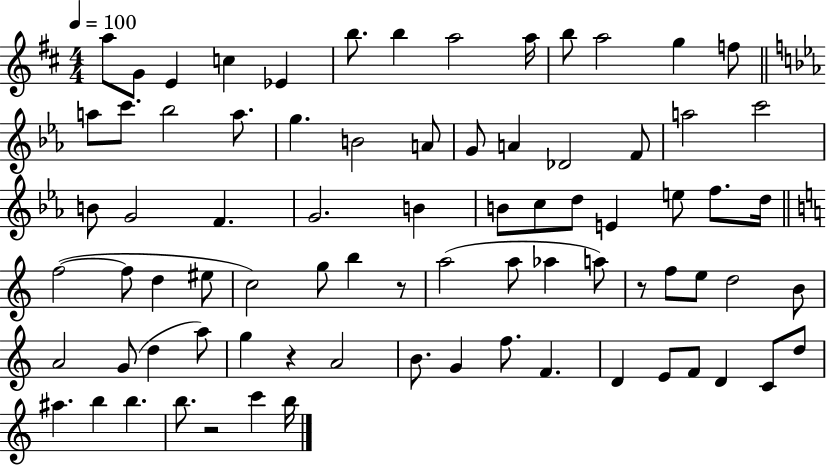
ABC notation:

X:1
T:
M:4/4
L:1/8
Q:1/4=100
K:D
a G E2 =c2 _E2 | b3/2 b2 a4 a/2 | b a4 g2 =f ||
K:Eb
=a c'3/2 b4 =a3/2 | g3 =B4 =A | G =A2 _D4 F | =a4 c'4 |
=B G4 F3 | G6 =B2 | =B c d =E2 =e f3/2 d/2 ||
K:C
(f4- f d2 ^e | c4) g b2 z | (a4 a _a2 =a) | z f e d4 B |
A4 (G d2 a) | g2 z2 A4 | B3/2 G2 f3/2 F3 | D2 E F D2 C d |
^a3 b2 b3 | b3/2 z4 c'2 b/2 |]